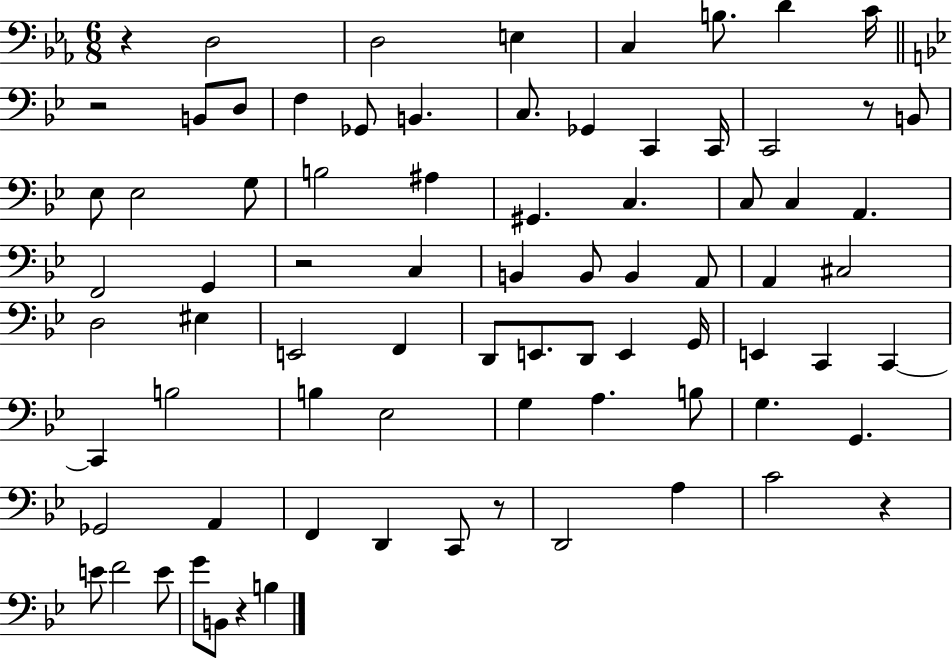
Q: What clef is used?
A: bass